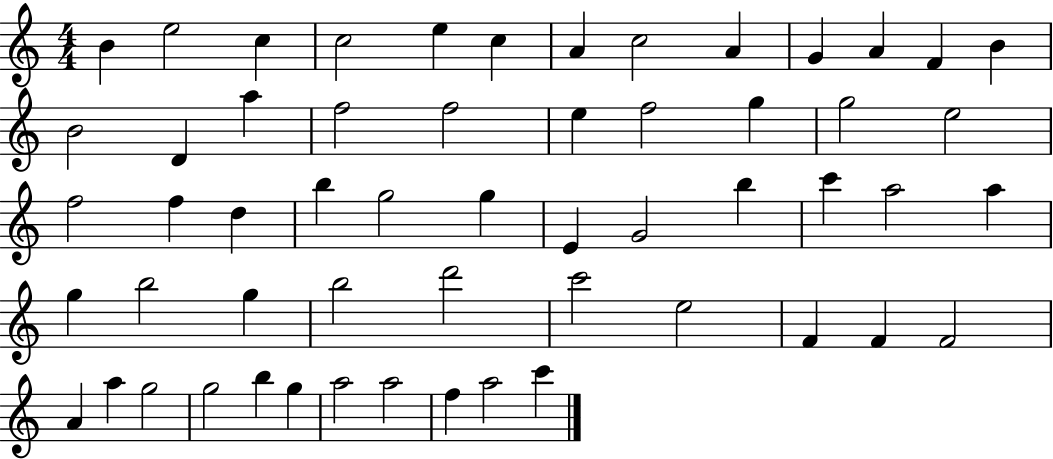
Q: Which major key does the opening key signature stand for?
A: C major